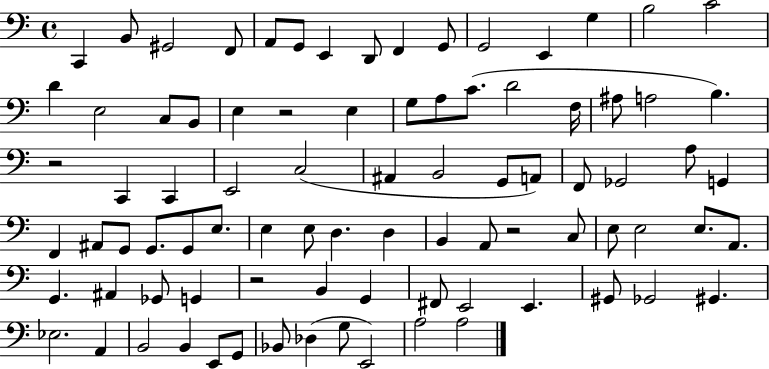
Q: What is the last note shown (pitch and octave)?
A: A3